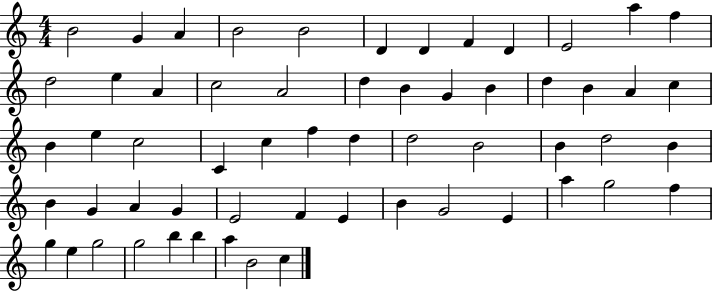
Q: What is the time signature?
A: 4/4